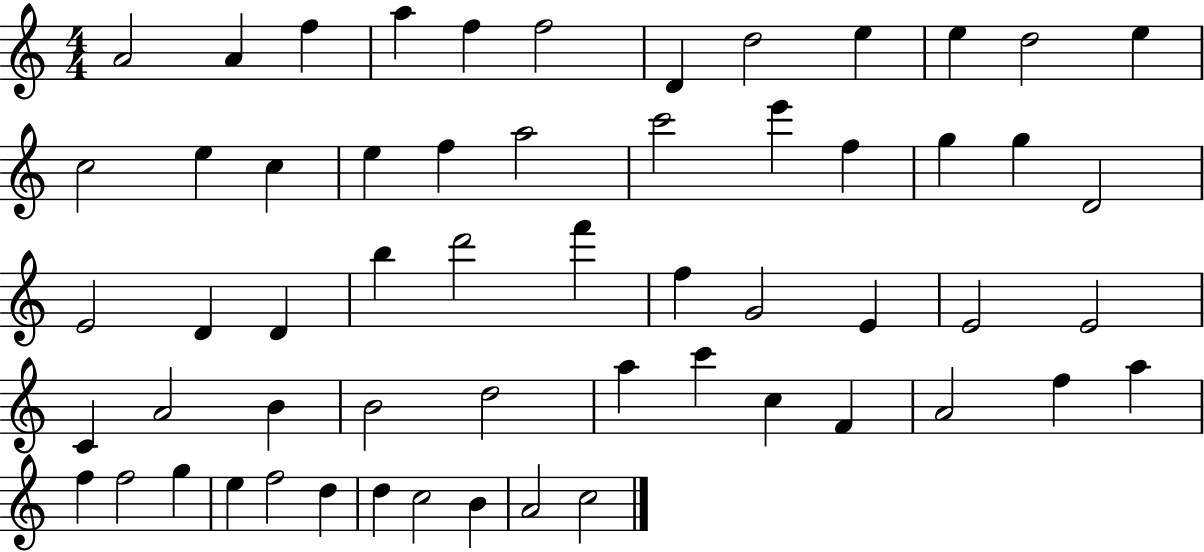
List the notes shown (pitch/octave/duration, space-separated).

A4/h A4/q F5/q A5/q F5/q F5/h D4/q D5/h E5/q E5/q D5/h E5/q C5/h E5/q C5/q E5/q F5/q A5/h C6/h E6/q F5/q G5/q G5/q D4/h E4/h D4/q D4/q B5/q D6/h F6/q F5/q G4/h E4/q E4/h E4/h C4/q A4/h B4/q B4/h D5/h A5/q C6/q C5/q F4/q A4/h F5/q A5/q F5/q F5/h G5/q E5/q F5/h D5/q D5/q C5/h B4/q A4/h C5/h